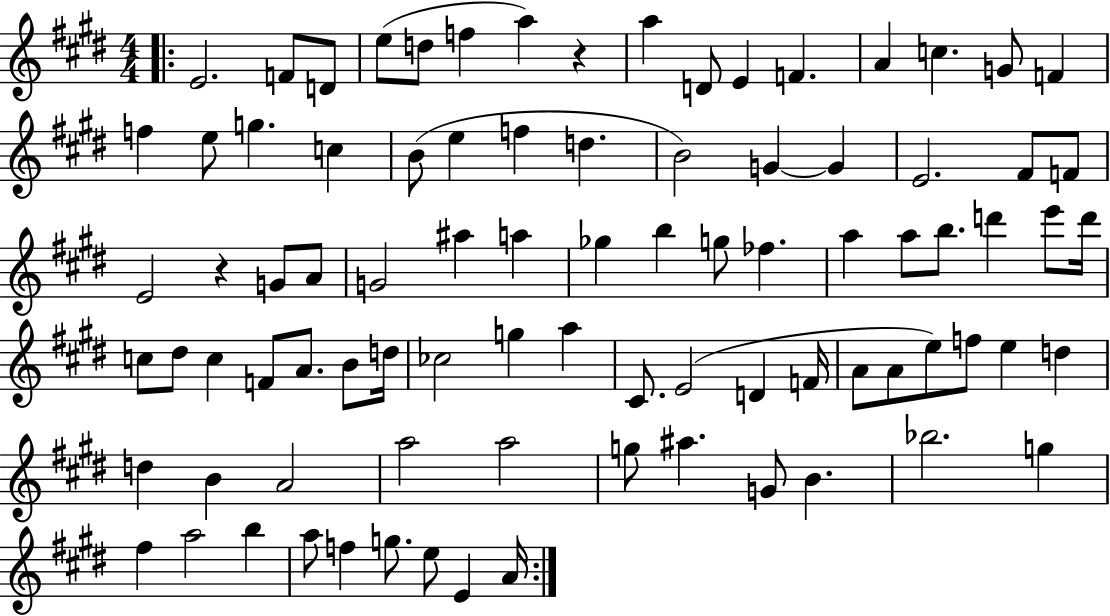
E4/h. F4/e D4/e E5/e D5/e F5/q A5/q R/q A5/q D4/e E4/q F4/q. A4/q C5/q. G4/e F4/q F5/q E5/e G5/q. C5/q B4/e E5/q F5/q D5/q. B4/h G4/q G4/q E4/h. F#4/e F4/e E4/h R/q G4/e A4/e G4/h A#5/q A5/q Gb5/q B5/q G5/e Fb5/q. A5/q A5/e B5/e. D6/q E6/e D6/s C5/e D#5/e C5/q F4/e A4/e. B4/e D5/s Cb5/h G5/q A5/q C#4/e. E4/h D4/q F4/s A4/e A4/e E5/e F5/e E5/q D5/q D5/q B4/q A4/h A5/h A5/h G5/e A#5/q. G4/e B4/q. Bb5/h. G5/q F#5/q A5/h B5/q A5/e F5/q G5/e. E5/e E4/q A4/s